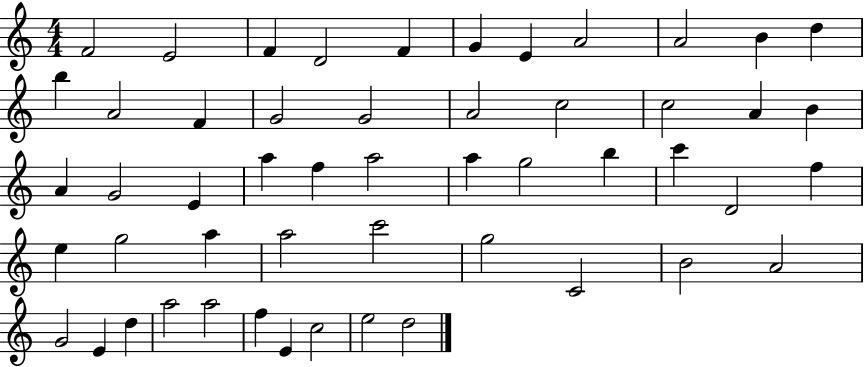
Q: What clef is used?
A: treble